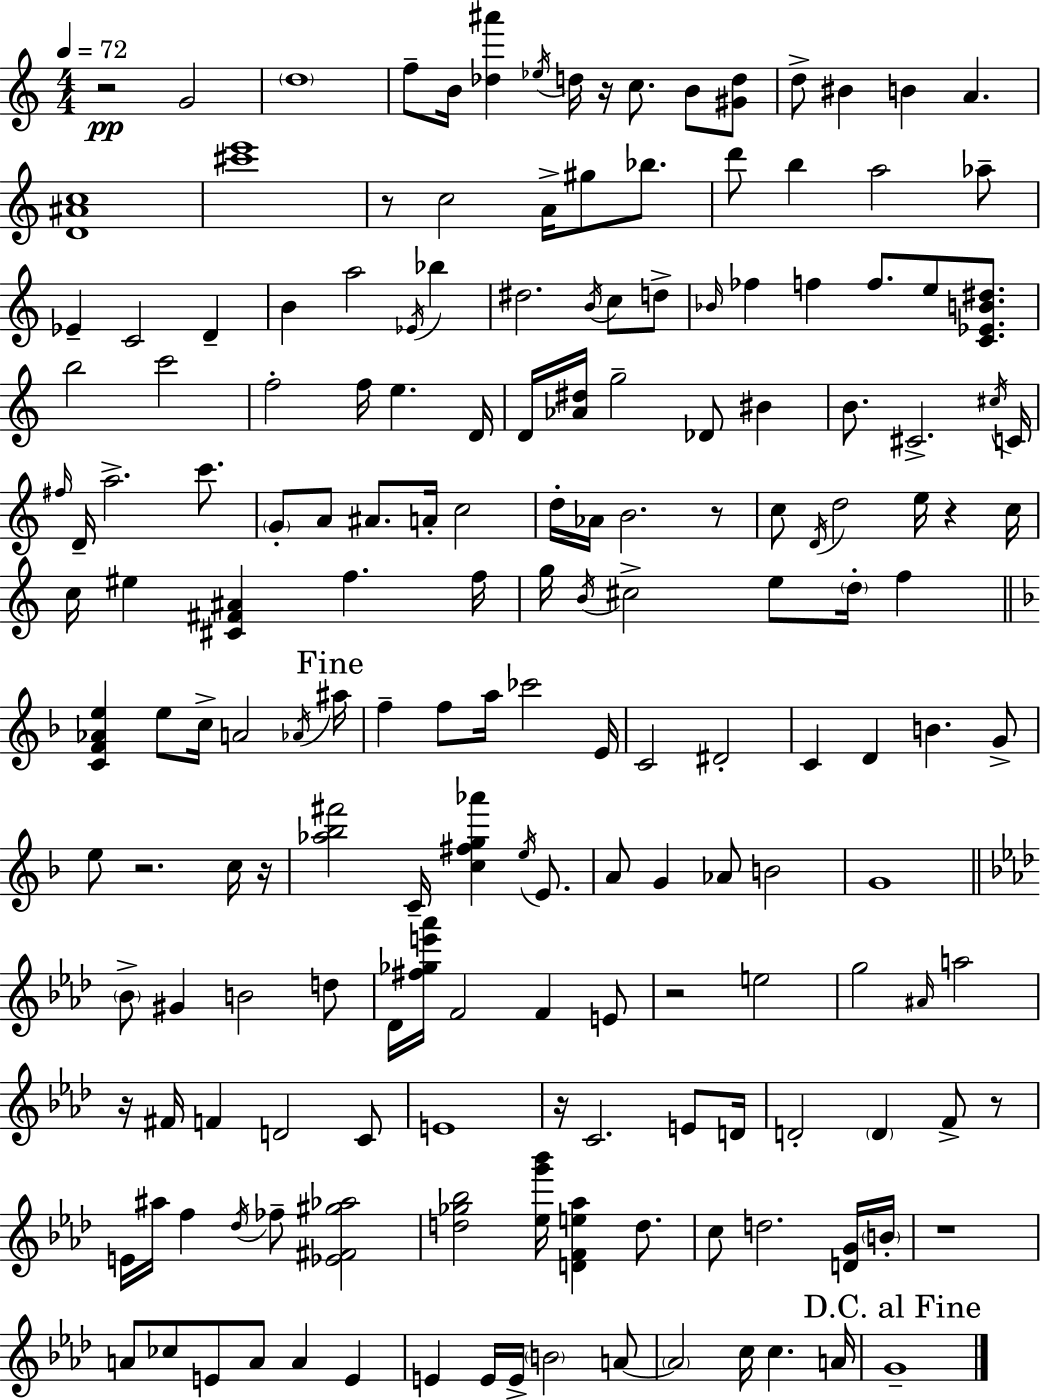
R/h G4/h D5/w F5/e B4/s [Db5,A#6]/q {Eb5/s} D5/s R/s C5/e. B4/e [G#4,D5]/e D5/e B#4/q B4/q A4/q. [D4,A#4,C5]/w [C#6,E6]/w R/e C5/h A4/s G#5/e Bb5/e. D6/e B5/q A5/h Ab5/e Eb4/q C4/h D4/q B4/q A5/h {Eb4/s} Bb5/q D#5/h. {B4/s} C5/e D5/e {Bb4/s} Fb5/q F5/q F5/e. E5/e [C4,Eb4,B4,D#5]/e. B5/h C6/h F5/h F5/s E5/q. D4/s D4/s [Ab4,D#5]/s G5/h Db4/e B#4/q B4/e. C#4/h. {C#5/s} C4/s {F#5/s} D4/s A5/h. C6/e. G4/e A4/e A#4/e. A4/s C5/h D5/s Ab4/s B4/h. R/e C5/e {D4/s} D5/h E5/s R/q C5/s C5/s E#5/q [C#4,F#4,A#4]/q F5/q. F5/s G5/s {B4/s} C#5/h E5/e D5/s F5/q [C4,F4,Ab4,E5]/q E5/e C5/s A4/h {Ab4/s} A#5/s F5/q F5/e A5/s Cb6/h E4/s C4/h D#4/h C4/q D4/q B4/q. G4/e E5/e R/h. C5/s R/s [Ab5,Bb5,F#6]/h C4/s [C5,F#5,G5,Ab6]/q {E5/s} E4/e. A4/e G4/q Ab4/e B4/h G4/w Bb4/e G#4/q B4/h D5/e Db4/s [F#5,Gb5,E6,Ab6]/s F4/h F4/q E4/e R/h E5/h G5/h {A#4/s} A5/h R/s F#4/s F4/q D4/h C4/e E4/w R/s C4/h. E4/e D4/s D4/h D4/q F4/e R/e E4/s A#5/s F5/q {Db5/s} Fb5/e [Eb4,F#4,G#5,Ab5]/h [D5,Gb5,Bb5]/h [Eb5,G6,Bb6]/s [D4,F4,E5,Ab5]/q D5/e. C5/e D5/h. [D4,G4]/s B4/s R/w A4/e Cb5/e E4/e A4/e A4/q E4/q E4/q E4/s E4/s B4/h A4/e A4/h C5/s C5/q. A4/s G4/w